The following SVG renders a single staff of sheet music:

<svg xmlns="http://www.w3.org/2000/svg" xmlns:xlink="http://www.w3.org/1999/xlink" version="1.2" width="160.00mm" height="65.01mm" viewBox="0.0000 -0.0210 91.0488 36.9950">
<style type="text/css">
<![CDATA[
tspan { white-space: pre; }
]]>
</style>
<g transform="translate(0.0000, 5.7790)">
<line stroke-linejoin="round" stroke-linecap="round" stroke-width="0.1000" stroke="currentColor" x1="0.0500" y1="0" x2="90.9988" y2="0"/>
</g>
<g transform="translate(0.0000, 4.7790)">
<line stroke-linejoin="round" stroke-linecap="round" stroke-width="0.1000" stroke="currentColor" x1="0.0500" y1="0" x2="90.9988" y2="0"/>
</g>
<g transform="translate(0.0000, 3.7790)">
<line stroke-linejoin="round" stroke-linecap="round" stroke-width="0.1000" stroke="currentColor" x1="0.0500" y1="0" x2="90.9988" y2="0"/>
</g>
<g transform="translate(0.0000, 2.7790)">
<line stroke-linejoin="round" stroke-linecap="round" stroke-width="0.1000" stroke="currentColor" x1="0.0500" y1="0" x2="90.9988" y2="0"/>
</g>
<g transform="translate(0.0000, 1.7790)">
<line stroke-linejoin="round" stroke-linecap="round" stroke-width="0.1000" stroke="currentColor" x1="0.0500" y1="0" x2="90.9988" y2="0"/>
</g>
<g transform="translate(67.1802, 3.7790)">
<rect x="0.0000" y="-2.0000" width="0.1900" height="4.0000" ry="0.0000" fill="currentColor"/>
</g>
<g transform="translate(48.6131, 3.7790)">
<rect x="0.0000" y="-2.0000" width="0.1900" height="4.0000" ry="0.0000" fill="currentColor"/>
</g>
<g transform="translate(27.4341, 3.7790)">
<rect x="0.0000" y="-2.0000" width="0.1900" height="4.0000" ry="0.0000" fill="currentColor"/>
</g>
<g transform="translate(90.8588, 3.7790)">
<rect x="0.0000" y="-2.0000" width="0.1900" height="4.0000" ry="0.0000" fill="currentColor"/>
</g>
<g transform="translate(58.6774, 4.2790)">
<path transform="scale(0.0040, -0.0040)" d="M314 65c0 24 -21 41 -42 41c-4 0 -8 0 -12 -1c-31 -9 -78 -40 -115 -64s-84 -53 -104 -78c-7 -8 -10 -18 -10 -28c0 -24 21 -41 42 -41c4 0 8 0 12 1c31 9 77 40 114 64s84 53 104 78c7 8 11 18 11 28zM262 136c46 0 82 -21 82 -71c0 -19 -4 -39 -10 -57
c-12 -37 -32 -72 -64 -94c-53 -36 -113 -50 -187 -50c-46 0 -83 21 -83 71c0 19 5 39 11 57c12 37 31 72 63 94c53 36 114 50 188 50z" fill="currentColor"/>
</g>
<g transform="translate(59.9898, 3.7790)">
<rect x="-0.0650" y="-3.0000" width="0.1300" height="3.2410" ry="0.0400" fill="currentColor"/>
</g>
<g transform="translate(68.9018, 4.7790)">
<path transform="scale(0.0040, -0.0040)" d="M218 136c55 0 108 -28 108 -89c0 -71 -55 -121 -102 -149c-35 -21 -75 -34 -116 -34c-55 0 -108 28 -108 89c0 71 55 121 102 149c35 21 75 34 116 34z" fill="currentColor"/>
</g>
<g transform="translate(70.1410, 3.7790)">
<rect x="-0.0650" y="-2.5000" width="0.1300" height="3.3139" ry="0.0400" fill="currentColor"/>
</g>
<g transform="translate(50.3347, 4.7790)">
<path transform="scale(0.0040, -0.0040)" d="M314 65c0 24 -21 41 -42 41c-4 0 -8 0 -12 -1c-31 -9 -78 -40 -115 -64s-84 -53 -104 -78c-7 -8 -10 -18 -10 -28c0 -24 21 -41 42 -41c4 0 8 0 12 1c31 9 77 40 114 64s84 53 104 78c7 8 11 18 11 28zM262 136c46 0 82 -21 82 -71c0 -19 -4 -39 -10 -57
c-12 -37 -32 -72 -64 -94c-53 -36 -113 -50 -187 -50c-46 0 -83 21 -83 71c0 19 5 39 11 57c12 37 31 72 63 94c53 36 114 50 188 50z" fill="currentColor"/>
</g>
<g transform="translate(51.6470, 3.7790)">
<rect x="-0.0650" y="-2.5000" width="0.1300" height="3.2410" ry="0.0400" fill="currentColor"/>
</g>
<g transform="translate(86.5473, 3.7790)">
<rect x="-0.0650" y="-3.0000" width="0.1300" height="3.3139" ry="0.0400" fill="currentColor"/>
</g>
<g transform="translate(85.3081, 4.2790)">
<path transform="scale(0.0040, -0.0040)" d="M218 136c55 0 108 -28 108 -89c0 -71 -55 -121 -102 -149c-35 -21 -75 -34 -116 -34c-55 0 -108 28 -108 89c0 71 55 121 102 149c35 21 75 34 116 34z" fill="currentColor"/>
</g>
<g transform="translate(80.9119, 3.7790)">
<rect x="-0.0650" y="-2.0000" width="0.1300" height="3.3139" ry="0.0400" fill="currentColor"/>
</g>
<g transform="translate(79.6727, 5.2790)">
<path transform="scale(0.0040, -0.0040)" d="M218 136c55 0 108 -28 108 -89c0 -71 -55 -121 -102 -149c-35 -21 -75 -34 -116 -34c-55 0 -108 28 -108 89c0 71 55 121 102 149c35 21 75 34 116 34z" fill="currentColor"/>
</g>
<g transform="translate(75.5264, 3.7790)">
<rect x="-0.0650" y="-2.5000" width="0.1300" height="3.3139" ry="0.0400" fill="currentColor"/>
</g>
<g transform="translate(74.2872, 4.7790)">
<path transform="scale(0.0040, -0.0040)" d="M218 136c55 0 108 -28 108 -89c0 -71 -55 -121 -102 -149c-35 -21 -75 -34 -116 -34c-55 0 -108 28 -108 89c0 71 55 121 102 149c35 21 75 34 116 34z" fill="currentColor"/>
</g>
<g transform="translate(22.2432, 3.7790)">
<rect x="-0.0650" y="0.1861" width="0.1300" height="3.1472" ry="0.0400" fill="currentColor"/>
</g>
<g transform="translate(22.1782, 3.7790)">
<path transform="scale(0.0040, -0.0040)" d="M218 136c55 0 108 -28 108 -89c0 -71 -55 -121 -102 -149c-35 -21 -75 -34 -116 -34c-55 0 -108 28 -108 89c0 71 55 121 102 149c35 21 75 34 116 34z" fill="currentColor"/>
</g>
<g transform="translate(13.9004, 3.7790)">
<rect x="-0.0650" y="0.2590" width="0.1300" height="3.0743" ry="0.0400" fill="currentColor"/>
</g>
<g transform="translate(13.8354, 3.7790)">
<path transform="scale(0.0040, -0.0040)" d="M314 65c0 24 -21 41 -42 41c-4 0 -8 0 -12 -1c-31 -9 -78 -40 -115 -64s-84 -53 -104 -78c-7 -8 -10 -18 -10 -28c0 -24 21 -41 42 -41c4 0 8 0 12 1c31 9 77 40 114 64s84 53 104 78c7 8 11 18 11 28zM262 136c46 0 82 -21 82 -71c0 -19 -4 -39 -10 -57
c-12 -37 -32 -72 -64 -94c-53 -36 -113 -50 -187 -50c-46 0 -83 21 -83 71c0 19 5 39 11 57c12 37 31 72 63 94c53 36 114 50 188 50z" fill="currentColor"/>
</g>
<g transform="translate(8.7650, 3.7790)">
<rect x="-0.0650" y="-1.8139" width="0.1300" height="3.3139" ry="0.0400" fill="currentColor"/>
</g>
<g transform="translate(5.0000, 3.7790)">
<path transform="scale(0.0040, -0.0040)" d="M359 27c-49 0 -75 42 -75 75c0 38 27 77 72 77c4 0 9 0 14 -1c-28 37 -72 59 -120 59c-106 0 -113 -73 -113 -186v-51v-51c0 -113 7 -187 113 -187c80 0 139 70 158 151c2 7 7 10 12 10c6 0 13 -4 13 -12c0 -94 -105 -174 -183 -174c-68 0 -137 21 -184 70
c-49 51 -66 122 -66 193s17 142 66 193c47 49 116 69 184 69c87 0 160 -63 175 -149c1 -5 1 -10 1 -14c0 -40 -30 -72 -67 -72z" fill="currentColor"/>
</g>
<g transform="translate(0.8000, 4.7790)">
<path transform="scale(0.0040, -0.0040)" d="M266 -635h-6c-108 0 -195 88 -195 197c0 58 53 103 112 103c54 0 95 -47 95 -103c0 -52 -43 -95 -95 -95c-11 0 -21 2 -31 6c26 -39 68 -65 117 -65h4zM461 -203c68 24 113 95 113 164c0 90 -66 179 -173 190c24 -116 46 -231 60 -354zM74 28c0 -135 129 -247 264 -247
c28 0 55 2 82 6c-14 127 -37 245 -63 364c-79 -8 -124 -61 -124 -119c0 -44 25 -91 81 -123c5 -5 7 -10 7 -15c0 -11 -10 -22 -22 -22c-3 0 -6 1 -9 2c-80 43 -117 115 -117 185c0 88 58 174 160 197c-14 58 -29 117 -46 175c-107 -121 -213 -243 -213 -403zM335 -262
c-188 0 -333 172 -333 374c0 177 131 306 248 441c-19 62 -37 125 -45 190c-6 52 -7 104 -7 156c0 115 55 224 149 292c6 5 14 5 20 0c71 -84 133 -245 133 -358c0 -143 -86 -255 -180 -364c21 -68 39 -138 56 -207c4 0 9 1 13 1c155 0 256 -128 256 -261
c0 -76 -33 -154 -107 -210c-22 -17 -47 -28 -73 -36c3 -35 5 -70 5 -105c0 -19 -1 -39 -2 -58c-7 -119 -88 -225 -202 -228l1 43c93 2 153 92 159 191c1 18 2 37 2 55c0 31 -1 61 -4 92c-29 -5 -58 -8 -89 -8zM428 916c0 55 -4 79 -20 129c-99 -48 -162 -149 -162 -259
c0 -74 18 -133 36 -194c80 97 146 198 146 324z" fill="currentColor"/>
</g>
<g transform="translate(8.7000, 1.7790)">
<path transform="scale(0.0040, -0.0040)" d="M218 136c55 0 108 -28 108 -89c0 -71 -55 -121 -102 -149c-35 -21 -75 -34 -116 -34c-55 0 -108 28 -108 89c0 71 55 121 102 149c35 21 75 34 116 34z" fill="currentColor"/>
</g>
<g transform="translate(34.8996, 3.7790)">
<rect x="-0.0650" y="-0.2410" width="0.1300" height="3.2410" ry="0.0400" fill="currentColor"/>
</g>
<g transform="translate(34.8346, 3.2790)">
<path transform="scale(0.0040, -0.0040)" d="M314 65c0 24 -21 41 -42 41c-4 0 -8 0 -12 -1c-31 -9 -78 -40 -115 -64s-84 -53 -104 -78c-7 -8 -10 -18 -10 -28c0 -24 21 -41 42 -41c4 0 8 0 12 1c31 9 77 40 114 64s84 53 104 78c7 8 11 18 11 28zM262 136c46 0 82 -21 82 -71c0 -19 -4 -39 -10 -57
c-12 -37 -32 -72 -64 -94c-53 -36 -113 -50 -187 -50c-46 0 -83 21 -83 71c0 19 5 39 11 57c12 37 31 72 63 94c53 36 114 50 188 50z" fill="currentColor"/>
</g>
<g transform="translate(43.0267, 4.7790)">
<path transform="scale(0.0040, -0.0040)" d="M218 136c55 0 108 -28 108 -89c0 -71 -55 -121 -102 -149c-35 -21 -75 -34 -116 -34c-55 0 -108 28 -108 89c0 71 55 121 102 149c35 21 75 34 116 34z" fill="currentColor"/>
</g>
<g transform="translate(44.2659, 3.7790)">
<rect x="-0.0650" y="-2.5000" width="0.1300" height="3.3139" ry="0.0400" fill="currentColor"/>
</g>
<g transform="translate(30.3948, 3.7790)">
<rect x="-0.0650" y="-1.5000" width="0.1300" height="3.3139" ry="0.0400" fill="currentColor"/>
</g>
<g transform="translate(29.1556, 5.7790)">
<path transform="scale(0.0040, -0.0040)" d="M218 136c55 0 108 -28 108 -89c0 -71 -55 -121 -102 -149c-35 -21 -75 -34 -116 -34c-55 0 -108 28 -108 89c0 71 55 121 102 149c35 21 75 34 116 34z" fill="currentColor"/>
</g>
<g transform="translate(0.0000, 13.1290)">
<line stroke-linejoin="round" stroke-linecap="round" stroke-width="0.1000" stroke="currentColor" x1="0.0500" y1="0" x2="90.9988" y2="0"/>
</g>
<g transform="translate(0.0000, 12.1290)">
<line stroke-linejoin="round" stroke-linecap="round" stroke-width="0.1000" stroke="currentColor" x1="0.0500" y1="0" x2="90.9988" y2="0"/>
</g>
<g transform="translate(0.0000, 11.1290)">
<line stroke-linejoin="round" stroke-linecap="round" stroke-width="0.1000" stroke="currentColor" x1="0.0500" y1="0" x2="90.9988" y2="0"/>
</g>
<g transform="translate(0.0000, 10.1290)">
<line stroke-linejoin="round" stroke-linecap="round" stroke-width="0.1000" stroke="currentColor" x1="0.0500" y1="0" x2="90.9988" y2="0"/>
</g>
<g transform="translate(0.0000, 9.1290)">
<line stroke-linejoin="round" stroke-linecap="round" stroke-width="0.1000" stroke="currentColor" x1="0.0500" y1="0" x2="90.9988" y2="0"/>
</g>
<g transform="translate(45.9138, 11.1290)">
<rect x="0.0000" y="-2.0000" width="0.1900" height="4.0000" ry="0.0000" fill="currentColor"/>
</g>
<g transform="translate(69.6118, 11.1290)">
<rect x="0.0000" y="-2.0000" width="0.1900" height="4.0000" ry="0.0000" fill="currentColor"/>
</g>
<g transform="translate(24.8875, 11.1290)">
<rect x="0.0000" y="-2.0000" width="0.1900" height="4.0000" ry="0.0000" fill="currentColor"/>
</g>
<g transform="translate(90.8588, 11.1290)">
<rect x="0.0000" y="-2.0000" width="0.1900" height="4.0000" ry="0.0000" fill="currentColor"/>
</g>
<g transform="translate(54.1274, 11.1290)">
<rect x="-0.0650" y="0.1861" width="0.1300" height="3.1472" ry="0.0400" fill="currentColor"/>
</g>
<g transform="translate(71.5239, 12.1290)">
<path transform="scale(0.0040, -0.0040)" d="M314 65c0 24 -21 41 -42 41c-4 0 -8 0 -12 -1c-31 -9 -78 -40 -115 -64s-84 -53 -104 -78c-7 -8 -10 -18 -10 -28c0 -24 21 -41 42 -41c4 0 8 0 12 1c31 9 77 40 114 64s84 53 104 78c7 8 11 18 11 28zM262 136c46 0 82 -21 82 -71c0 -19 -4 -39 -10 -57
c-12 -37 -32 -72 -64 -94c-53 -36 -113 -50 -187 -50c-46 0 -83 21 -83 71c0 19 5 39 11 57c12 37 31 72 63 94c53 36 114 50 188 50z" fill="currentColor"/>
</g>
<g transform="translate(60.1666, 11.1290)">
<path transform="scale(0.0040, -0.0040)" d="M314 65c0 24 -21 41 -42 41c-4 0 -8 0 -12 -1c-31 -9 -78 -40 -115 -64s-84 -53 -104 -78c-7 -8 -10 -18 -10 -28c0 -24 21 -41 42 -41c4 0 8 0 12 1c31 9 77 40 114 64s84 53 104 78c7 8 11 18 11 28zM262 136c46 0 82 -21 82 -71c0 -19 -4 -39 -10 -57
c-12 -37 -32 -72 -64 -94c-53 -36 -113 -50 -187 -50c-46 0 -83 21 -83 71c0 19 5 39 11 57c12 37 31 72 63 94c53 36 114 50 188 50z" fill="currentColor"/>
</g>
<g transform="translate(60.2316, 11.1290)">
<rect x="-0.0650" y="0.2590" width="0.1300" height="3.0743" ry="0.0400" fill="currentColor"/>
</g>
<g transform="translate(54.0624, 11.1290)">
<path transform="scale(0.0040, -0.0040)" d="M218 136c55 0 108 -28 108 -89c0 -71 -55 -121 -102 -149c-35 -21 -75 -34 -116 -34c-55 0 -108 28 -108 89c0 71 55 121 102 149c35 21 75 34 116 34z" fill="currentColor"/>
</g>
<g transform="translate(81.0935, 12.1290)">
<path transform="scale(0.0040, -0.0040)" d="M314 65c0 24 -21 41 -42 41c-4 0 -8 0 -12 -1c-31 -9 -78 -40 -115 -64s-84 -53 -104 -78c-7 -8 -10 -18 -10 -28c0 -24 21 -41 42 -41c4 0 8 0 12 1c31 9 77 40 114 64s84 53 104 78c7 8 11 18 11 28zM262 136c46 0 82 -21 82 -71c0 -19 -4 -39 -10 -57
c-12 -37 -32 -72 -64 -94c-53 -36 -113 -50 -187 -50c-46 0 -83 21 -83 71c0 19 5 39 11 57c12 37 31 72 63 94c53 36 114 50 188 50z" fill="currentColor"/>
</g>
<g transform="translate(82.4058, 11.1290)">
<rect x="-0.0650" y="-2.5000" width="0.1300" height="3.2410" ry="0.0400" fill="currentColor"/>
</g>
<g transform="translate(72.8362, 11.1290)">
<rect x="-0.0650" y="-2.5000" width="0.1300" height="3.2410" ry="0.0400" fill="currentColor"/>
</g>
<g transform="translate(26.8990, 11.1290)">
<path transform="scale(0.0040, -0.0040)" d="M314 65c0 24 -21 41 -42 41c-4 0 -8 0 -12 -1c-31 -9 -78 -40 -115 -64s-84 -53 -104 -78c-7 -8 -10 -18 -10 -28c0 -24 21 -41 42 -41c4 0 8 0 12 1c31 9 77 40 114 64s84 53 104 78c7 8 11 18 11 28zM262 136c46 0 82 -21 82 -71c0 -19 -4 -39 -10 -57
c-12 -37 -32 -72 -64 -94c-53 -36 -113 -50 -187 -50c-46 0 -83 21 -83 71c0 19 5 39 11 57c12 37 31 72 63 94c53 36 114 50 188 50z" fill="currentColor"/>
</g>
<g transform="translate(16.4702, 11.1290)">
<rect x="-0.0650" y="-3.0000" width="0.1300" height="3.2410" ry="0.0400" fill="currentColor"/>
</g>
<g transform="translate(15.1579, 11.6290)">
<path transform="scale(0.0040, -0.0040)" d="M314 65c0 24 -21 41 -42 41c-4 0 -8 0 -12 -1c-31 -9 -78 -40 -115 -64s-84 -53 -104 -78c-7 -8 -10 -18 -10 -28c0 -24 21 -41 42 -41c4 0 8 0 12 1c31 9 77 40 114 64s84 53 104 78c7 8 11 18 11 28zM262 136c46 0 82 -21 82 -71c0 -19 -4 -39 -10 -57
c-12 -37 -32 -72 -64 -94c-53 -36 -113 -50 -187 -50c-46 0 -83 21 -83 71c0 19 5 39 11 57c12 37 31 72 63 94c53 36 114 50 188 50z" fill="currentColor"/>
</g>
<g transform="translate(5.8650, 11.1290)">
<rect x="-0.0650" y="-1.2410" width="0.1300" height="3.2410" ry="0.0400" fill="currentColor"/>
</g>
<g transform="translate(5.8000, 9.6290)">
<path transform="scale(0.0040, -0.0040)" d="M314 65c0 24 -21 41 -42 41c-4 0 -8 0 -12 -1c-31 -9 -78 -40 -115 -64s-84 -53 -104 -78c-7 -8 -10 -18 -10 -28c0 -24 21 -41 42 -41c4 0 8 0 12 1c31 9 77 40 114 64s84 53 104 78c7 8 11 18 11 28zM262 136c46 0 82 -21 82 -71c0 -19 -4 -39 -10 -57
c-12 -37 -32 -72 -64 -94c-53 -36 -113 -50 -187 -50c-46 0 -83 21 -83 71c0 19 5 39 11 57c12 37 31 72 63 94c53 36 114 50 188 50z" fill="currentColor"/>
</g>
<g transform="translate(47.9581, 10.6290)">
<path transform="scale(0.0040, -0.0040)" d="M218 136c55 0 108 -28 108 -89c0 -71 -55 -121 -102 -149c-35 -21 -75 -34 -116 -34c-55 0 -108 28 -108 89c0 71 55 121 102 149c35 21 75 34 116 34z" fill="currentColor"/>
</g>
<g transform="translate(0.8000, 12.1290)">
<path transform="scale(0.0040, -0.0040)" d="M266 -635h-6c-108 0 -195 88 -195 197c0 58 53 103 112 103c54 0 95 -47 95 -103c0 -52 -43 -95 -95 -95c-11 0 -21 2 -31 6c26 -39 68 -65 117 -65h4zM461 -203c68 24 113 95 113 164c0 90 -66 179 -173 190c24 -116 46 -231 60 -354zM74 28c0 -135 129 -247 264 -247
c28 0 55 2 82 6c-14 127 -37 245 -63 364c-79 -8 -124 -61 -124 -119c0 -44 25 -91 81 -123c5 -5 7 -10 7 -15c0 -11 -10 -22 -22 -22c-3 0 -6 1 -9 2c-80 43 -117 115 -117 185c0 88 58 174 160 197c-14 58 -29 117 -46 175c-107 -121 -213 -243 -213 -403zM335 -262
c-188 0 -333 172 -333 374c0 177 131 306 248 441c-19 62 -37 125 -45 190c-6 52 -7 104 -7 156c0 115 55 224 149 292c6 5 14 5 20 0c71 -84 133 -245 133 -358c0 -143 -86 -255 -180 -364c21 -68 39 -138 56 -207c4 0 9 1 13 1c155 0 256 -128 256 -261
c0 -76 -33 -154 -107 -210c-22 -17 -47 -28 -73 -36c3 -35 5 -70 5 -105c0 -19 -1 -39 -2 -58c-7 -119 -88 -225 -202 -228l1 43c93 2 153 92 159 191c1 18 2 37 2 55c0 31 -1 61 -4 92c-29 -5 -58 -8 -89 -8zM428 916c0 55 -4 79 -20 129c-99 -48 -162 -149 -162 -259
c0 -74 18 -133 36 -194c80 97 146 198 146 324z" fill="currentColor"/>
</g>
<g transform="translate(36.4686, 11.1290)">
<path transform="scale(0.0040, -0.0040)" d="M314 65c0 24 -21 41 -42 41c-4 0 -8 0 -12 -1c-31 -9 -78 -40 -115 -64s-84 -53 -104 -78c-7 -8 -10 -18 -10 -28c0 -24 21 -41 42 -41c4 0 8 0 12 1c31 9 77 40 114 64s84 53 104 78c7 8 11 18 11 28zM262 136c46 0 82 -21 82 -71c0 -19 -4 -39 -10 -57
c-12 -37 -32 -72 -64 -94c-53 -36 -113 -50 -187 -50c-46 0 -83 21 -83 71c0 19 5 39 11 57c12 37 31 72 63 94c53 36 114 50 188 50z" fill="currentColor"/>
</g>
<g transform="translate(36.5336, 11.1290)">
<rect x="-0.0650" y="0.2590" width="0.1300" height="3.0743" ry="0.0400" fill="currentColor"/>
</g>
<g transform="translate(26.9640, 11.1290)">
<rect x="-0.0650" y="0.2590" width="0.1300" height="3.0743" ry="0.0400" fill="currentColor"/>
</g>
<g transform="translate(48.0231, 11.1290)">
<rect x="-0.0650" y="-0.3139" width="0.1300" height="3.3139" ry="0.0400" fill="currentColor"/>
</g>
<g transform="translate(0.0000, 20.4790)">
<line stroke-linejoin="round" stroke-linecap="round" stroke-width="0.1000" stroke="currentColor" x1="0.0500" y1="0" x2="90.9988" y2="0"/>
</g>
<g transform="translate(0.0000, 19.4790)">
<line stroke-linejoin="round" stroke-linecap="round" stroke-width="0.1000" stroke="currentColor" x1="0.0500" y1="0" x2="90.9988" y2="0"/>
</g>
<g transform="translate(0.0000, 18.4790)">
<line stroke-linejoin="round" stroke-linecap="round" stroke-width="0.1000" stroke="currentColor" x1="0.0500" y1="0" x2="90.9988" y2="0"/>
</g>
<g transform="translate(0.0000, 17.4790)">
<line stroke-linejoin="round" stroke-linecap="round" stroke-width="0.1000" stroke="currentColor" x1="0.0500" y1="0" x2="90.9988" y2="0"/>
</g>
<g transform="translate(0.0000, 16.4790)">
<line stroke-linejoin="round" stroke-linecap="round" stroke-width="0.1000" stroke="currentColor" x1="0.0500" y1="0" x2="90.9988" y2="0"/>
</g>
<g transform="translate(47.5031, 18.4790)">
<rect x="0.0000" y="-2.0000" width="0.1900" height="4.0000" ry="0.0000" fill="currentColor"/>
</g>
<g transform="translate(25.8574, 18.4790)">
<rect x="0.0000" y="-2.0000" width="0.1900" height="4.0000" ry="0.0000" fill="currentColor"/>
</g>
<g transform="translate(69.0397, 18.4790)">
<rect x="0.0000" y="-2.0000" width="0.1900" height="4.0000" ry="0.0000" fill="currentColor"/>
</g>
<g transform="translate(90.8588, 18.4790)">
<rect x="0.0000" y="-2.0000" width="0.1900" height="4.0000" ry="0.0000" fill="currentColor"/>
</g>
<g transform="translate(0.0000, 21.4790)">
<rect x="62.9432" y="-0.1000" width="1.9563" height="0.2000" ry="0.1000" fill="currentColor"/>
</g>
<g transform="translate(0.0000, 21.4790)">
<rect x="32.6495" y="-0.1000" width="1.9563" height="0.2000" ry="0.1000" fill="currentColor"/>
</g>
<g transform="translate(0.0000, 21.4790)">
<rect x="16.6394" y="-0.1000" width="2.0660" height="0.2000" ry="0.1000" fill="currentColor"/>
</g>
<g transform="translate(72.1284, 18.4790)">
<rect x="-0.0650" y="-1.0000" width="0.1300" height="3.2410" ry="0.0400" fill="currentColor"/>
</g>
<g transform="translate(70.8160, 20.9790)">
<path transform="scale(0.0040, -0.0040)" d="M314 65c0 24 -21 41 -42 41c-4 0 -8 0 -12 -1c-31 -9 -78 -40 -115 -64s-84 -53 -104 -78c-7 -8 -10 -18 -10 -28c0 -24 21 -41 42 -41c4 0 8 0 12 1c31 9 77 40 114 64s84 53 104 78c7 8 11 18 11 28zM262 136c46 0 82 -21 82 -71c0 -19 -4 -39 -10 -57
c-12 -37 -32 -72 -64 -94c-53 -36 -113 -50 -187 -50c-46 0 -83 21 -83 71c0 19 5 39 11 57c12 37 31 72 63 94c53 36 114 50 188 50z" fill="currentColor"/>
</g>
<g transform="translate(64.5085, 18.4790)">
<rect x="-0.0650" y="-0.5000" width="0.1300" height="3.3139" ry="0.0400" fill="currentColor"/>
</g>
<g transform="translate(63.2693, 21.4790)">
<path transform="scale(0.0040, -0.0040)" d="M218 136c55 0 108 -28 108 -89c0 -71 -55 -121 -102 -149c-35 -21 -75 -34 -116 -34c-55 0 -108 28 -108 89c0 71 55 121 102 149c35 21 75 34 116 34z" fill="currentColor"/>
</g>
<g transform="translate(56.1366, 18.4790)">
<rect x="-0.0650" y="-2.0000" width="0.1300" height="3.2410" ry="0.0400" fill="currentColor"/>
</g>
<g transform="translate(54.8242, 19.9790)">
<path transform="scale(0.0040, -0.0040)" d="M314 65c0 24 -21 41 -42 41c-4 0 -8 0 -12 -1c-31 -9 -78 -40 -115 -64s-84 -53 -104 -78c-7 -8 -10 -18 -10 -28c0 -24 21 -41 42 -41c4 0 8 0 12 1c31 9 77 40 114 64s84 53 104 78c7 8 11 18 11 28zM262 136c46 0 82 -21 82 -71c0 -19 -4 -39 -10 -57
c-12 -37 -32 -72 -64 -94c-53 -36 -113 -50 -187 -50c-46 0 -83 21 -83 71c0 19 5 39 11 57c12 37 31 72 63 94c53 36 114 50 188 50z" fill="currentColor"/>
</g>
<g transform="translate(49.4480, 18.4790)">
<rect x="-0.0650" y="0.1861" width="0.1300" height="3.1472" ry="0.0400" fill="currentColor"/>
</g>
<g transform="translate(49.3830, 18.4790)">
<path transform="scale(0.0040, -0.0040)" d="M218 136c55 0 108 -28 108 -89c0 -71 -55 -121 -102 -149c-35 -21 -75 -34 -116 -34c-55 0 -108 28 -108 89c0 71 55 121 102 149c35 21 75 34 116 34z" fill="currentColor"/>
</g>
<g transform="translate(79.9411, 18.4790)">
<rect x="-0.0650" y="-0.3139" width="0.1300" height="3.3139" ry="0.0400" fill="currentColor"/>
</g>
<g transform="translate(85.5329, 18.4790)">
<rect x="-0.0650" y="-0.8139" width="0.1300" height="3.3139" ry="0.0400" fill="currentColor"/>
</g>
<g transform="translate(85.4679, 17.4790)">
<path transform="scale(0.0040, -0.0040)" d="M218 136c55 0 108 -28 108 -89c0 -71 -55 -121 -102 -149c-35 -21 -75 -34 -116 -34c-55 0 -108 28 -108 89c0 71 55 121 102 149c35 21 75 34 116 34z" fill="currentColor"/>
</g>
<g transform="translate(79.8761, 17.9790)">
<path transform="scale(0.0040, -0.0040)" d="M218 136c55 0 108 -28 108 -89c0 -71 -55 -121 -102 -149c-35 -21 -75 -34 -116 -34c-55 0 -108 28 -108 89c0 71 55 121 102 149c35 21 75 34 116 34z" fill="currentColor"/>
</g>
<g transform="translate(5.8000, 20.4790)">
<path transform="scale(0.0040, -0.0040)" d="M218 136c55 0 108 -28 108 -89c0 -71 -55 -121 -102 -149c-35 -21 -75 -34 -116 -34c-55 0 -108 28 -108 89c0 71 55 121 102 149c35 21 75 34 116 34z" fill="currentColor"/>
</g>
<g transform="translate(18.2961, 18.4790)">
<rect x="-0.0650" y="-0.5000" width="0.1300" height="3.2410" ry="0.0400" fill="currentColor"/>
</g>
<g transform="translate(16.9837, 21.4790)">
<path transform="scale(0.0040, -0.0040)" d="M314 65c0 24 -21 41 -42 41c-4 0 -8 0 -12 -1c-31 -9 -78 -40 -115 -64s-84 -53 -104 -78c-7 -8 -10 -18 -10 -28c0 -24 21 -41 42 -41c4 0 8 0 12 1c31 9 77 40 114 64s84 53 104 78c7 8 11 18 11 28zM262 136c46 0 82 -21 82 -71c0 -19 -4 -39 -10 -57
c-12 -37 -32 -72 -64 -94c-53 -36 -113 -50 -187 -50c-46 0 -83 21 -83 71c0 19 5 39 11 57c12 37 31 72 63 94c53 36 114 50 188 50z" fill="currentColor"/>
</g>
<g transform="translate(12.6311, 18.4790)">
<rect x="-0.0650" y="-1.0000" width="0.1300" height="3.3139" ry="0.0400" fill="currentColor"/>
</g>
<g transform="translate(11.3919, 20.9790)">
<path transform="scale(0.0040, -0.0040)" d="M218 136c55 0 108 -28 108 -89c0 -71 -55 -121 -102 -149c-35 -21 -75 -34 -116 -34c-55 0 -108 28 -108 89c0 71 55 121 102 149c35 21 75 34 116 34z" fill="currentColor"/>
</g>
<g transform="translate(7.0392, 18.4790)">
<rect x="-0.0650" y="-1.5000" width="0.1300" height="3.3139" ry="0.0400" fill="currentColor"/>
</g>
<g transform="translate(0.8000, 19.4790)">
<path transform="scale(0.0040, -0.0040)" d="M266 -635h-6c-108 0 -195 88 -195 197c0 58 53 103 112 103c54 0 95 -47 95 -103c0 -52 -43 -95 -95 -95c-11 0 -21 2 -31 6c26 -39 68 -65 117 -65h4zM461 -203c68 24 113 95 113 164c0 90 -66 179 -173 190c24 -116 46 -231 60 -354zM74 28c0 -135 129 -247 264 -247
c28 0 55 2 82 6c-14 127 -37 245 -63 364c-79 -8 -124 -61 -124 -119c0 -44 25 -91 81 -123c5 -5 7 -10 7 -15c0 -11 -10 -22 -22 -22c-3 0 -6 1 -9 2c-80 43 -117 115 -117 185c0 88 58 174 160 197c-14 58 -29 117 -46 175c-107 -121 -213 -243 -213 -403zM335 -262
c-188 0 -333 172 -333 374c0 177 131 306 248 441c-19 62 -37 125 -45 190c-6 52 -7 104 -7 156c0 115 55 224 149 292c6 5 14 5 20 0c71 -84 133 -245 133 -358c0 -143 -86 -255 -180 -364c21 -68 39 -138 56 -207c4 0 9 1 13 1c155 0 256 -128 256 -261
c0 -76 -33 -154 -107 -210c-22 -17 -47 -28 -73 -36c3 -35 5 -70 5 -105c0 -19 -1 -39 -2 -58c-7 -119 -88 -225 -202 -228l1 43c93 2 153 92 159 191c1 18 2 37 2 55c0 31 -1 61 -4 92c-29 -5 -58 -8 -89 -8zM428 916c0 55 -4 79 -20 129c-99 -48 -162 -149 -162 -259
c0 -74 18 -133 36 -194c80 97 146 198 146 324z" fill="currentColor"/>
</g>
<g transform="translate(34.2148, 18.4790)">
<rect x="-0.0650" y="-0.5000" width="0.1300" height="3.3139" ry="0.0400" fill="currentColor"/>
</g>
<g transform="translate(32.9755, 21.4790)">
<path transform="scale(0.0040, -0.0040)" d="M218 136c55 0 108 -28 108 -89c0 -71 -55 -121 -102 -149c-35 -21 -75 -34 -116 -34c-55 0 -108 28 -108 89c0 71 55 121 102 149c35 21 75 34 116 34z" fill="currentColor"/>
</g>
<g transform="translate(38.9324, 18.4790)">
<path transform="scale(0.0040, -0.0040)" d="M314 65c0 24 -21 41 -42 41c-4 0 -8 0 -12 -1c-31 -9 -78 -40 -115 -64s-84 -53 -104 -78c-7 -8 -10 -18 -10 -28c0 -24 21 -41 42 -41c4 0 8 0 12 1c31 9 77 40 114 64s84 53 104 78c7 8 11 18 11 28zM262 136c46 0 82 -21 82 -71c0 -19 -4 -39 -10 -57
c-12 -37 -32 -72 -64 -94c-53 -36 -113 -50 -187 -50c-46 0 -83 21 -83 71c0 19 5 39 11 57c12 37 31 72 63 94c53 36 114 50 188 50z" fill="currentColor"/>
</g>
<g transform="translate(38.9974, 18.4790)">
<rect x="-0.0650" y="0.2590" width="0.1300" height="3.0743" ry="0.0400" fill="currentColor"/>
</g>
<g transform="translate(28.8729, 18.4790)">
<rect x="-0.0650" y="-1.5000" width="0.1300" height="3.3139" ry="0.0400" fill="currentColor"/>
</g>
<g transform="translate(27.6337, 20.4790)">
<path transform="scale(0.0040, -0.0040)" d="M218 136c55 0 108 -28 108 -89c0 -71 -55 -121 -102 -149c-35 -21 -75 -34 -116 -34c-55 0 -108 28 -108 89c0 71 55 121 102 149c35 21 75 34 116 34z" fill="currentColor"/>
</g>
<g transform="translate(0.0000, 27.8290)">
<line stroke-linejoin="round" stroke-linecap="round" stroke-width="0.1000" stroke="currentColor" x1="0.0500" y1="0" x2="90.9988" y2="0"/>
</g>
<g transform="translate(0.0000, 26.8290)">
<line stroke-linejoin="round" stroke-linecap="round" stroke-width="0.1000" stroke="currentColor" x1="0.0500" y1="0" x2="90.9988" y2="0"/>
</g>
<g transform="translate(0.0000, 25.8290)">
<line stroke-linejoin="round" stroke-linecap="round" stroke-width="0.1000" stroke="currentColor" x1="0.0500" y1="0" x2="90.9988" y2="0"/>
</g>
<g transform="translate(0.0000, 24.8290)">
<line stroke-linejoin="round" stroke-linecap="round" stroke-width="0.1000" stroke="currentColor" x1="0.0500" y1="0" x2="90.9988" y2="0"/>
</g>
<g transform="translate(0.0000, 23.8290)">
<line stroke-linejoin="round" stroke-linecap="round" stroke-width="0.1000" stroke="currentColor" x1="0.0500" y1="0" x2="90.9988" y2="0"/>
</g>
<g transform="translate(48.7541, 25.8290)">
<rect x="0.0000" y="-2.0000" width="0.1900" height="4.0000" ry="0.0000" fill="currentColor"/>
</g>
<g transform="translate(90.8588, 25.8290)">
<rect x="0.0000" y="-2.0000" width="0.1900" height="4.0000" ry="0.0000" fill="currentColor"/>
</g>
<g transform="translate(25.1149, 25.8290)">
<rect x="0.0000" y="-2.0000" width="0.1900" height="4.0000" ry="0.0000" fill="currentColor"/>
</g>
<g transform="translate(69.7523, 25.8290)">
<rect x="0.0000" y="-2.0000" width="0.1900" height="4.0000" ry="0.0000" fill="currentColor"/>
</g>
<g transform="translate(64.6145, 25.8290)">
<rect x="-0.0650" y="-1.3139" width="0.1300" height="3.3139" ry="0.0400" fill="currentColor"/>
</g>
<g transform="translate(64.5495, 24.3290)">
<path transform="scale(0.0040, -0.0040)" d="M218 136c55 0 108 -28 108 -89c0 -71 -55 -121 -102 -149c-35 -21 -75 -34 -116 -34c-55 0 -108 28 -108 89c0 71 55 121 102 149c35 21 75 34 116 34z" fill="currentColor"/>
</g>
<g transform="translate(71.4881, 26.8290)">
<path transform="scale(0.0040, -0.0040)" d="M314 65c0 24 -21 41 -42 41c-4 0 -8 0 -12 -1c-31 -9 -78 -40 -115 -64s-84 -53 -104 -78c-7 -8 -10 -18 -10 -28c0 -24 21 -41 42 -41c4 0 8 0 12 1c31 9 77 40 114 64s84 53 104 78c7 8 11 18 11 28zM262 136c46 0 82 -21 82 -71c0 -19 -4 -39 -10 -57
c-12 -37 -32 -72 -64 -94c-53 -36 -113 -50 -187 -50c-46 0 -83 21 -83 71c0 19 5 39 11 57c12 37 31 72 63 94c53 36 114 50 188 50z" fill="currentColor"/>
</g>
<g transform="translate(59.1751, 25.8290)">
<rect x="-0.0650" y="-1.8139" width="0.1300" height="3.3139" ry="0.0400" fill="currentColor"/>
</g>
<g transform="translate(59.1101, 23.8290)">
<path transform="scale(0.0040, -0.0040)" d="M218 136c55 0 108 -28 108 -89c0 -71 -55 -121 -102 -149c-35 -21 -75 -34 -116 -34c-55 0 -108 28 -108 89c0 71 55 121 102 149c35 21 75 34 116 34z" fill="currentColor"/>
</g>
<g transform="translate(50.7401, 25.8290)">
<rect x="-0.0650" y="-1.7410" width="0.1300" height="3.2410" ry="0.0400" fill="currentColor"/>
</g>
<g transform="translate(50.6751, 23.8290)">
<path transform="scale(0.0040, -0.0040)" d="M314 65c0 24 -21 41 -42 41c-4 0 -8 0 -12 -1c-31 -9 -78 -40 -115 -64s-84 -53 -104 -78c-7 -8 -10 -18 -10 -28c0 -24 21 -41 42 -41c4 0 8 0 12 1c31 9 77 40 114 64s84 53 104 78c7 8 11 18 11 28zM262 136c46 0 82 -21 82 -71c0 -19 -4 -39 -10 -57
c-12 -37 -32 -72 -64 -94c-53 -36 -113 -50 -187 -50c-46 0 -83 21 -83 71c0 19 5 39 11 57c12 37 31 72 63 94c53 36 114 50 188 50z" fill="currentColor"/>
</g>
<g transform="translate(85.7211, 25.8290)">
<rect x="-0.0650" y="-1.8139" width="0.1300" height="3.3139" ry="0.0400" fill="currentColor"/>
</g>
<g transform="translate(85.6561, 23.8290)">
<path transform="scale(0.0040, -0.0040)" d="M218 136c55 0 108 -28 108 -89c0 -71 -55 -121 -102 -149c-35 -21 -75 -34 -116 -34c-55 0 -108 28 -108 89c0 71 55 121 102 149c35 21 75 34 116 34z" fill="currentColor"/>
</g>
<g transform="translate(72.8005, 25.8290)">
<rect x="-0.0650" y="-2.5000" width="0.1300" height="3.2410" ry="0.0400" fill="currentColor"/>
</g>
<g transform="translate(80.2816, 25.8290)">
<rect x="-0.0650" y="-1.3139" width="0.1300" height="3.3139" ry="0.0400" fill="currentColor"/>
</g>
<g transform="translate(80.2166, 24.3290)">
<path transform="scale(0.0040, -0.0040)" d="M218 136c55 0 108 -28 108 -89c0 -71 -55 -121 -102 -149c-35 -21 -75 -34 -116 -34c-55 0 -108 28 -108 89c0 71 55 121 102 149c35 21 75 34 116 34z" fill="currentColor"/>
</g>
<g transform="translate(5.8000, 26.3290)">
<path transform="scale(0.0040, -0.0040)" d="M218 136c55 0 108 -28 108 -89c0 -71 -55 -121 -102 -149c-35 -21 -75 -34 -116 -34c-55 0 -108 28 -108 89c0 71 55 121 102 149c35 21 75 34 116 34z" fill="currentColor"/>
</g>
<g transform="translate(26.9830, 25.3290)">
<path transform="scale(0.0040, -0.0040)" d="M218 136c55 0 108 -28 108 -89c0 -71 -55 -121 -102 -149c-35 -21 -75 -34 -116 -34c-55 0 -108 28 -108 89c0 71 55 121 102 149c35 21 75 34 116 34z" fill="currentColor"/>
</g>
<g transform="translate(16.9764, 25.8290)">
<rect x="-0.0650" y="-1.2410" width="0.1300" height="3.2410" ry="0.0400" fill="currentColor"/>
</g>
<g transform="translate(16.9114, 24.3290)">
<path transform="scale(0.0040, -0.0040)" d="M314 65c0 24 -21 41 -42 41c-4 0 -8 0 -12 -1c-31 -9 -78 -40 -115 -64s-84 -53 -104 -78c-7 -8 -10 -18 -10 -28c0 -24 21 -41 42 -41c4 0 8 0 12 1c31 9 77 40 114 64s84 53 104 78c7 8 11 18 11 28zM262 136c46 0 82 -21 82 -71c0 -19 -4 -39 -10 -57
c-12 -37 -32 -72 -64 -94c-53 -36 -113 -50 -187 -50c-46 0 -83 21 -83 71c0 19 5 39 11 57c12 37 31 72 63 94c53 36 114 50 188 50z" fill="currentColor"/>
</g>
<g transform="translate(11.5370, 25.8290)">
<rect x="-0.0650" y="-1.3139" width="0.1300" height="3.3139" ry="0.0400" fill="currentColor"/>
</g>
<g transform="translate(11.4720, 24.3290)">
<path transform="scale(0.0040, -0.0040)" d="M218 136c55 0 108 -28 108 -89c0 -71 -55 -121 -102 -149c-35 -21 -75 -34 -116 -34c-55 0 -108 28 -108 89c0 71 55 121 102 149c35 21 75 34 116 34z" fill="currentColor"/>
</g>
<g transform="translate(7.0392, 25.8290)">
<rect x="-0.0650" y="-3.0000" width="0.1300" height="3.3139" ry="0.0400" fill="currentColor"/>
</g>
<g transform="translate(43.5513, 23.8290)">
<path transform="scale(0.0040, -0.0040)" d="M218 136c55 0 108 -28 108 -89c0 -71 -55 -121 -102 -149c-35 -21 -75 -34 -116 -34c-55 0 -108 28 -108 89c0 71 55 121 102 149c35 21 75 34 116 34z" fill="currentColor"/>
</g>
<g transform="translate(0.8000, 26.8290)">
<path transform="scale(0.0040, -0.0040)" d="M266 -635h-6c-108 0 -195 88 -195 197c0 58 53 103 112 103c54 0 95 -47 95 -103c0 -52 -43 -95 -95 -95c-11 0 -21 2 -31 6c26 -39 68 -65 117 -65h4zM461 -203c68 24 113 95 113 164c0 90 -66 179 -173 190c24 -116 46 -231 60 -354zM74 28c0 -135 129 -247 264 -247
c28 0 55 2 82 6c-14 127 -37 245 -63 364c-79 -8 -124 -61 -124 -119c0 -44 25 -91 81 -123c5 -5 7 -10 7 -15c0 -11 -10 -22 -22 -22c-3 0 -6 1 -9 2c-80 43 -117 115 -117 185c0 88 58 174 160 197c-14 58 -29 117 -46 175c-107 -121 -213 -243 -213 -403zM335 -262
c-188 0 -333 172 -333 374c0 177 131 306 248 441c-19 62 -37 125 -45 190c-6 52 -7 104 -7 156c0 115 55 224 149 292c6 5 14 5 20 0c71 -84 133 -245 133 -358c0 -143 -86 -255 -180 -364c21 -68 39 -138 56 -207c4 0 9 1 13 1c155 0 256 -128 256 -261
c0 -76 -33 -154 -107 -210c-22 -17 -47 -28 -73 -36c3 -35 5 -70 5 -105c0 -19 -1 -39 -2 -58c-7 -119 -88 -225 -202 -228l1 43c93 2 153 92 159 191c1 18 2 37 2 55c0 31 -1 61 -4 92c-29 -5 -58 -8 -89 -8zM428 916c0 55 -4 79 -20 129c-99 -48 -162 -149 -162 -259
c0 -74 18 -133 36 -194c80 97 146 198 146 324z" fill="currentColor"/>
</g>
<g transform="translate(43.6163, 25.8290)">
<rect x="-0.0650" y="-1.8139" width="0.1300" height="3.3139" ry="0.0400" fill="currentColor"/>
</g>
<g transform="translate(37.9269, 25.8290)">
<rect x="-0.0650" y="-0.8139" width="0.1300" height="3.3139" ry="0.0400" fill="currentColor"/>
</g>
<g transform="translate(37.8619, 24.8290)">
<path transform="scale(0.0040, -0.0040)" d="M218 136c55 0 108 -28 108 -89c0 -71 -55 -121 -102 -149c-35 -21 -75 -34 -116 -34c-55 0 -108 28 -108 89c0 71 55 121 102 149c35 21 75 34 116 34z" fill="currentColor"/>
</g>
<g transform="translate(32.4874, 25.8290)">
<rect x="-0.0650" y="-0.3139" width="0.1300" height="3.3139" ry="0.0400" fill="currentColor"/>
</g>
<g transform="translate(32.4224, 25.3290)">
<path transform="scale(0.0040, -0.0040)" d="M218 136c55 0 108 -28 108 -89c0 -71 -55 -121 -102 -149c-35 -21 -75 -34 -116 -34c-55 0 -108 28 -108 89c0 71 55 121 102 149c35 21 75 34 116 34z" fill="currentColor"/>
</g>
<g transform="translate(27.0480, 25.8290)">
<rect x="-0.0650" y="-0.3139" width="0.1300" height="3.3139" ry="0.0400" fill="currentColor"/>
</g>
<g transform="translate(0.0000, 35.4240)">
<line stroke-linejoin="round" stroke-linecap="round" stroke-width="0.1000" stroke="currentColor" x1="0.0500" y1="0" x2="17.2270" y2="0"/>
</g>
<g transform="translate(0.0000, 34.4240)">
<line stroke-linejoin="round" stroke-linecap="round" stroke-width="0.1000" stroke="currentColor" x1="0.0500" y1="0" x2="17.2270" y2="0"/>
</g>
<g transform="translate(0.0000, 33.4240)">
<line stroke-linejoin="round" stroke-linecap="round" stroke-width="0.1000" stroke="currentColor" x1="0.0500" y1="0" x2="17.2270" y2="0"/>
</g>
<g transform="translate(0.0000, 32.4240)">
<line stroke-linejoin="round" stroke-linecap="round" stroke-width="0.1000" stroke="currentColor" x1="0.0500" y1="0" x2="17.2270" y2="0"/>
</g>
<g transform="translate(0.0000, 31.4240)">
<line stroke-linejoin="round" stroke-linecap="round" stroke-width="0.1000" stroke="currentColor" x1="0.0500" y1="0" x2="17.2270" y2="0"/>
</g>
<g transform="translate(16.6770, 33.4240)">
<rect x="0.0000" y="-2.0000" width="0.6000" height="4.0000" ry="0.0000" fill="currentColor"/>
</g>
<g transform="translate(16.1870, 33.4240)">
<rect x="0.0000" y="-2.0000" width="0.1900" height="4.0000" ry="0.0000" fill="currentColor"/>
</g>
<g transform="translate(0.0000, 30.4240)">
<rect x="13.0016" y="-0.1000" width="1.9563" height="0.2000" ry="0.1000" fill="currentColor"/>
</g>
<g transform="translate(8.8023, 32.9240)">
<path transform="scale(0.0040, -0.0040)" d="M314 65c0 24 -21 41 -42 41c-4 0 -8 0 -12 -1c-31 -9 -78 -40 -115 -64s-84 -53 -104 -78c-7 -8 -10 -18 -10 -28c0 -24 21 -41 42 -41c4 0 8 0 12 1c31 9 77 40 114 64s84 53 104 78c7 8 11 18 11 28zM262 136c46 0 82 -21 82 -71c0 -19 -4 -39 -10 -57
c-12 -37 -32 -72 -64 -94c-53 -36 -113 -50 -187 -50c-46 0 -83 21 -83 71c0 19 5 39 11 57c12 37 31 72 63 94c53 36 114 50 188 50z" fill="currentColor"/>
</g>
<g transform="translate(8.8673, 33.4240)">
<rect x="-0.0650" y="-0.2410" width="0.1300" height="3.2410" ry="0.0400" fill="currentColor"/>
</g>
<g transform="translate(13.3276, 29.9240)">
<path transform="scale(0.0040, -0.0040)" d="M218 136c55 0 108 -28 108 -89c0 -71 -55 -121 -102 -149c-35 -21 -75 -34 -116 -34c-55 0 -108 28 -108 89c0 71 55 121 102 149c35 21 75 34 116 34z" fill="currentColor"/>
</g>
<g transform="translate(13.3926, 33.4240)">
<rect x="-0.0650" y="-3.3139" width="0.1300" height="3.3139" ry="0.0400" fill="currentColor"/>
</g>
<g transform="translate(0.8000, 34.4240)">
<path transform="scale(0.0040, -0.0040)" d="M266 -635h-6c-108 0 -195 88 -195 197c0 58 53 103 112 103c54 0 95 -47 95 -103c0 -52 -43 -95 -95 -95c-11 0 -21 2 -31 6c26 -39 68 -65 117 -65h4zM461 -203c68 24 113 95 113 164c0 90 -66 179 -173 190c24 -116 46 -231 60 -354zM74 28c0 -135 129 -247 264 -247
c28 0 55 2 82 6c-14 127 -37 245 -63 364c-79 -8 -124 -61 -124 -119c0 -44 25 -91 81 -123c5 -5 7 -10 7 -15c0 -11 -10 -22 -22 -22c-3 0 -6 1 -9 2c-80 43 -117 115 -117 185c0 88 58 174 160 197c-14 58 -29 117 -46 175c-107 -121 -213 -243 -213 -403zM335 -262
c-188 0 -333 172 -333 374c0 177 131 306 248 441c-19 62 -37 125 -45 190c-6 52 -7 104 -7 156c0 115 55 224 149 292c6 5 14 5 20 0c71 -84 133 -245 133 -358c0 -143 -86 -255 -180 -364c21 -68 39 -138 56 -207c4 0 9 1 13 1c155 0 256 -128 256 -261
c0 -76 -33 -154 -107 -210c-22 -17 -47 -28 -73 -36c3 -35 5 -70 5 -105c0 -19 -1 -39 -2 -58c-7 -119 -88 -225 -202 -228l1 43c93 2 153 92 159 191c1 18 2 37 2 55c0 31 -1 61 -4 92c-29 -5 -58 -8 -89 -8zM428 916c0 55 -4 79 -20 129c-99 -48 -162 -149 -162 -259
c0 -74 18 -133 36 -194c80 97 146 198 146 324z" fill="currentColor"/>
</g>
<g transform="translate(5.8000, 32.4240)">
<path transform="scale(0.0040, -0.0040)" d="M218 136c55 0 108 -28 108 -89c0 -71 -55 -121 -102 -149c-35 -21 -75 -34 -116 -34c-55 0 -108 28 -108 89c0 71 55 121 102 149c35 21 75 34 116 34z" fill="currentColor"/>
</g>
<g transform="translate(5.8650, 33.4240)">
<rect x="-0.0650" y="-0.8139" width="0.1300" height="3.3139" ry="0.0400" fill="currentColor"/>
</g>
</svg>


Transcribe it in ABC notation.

X:1
T:
M:C
L:1/8
K:C
f2 B4 B2 | E2 c4 G2 | G4 A4 | G2 G2 F2 A2 |
e4 A4 | B4 B4 | c2 B2 B4 | G4 G4 |
E2 D2 C4 | E2 C2 B4 | B2 F4 C2 | D4 c2 d2 |
A2 e2 e4 | c2 c2 d2 f2 | f4 f2 e2 | G4 e2 f2 |
d2 c4 b2 |]